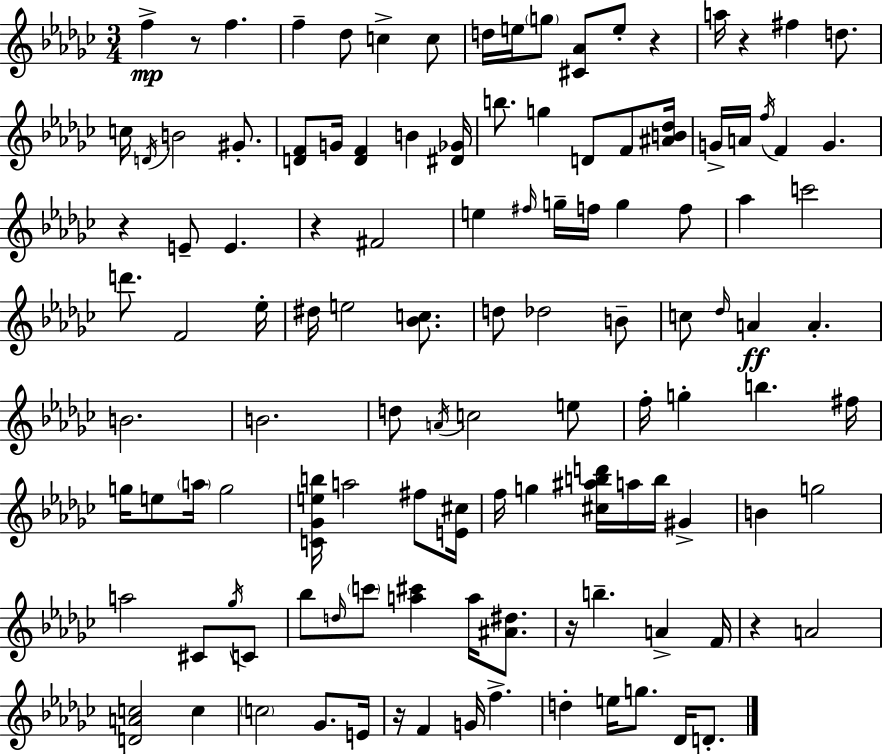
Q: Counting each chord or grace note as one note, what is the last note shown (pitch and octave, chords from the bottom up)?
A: D4